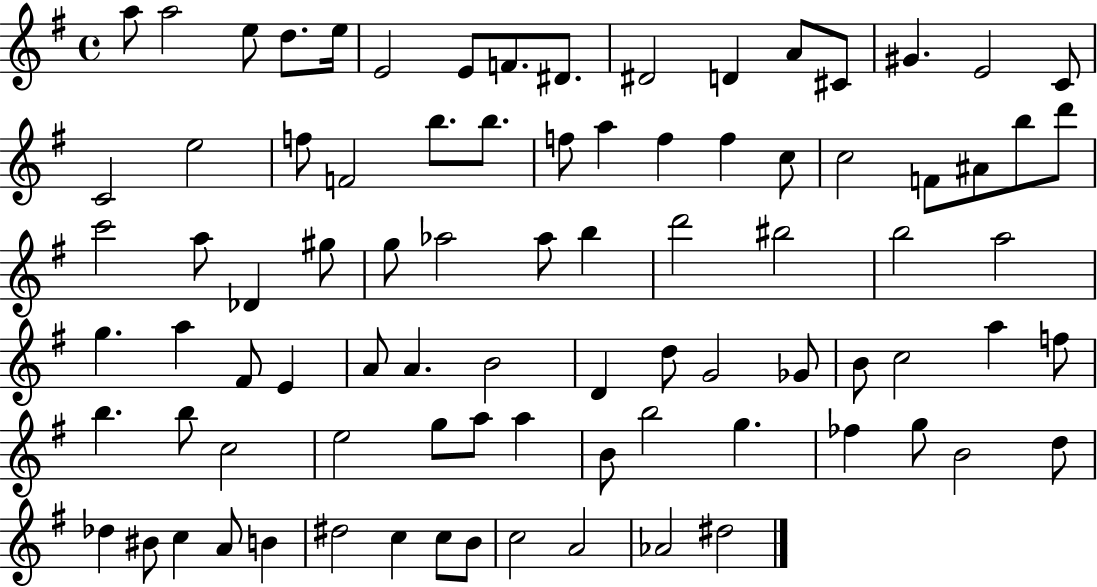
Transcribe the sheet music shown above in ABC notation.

X:1
T:
M:C
L:1/8
K:G
a a4 e d3/2 e/2 | E4 E =F3/2 ^D3/2 | ^D4 =D2 A ^C | ^G3 E4 C |
C4 e4 | =f =F4 b3/2 b3/2 | =f a2 =f2 =f2 c | c4 =F ^A b d' |
c'4 a _D2 ^g | g _a4 _a b2 | d'4 ^b4 | b4 a4 |
g3 a2 F E2 | A A3 B4 | D2 d G4 _G | B c4 a2 =f |
b3 b c4 | e4 g a a2 | B b4 g3 | _f2 g B4 d |
_d2 ^B c2 A =B2 | ^d4 c2 c B | c4 A4 | _A4 ^d4 |]